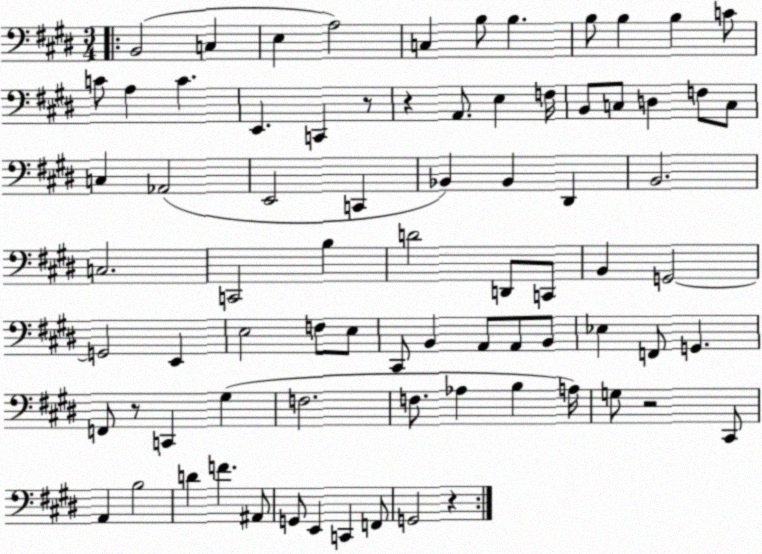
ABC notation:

X:1
T:
M:3/4
L:1/8
K:E clef=bass
|: (B,,4 =C,2 | E,2 A,4) | =C,2 B, B,3 | B, B,2 B,2 =C |
=C A,2 =C3 | E,,3 =C,,2 z | z2 A,,3/2 E,2 =F,/2 | B,, =C, =D,2 =F, =C, |
=C,2 (_A,,4 | E,,4 =C,,2 | _B,,2) _B,,2 D,,2 | B,,6 |
=C,6 | =C,,4 B,2 | =D4 =D,, =C,, | B,,2 =G,,4- |
=G,,4 E,,2 | E,4 =F, E, | C,, B,,2 A,, A,, B,, | _E,2 =F,, =G,,3 |
=F,, z =C,,2 (G,2 | =F,6 | =F,3/2 _A,2 B,2 =A,/2) | =G, z4 C,, |
A,,2 B,4 | =D2 =F3 ^A,, | =G,, E,,2 =C,,2 =F,, | =G,,4 z2 :|